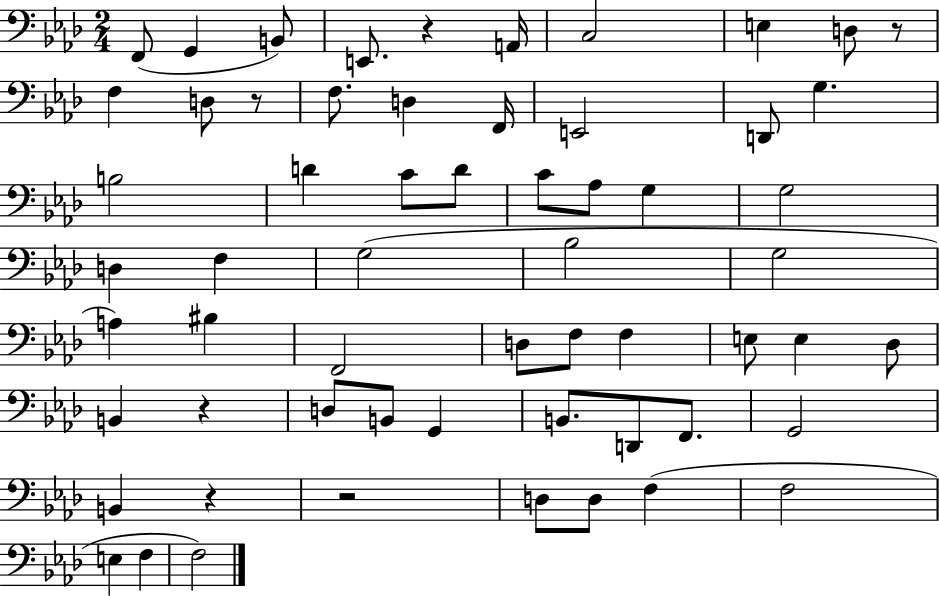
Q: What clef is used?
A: bass